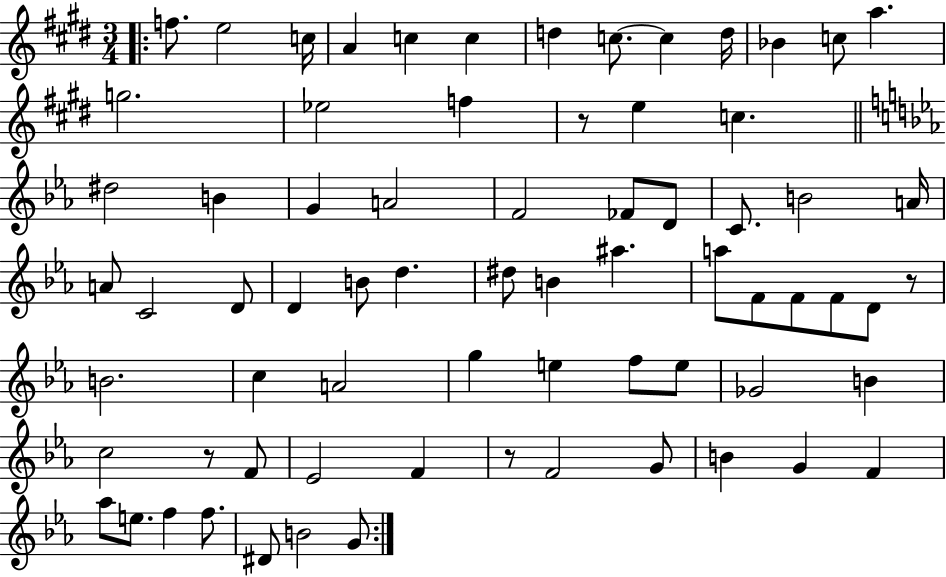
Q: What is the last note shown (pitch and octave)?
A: G4